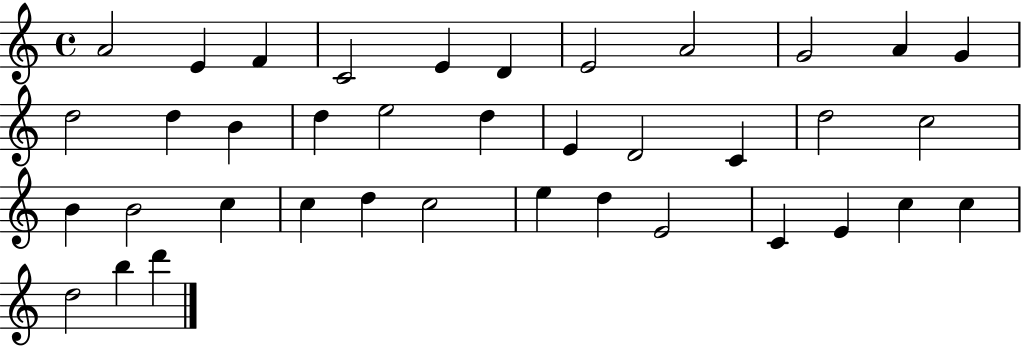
{
  \clef treble
  \time 4/4
  \defaultTimeSignature
  \key c \major
  a'2 e'4 f'4 | c'2 e'4 d'4 | e'2 a'2 | g'2 a'4 g'4 | \break d''2 d''4 b'4 | d''4 e''2 d''4 | e'4 d'2 c'4 | d''2 c''2 | \break b'4 b'2 c''4 | c''4 d''4 c''2 | e''4 d''4 e'2 | c'4 e'4 c''4 c''4 | \break d''2 b''4 d'''4 | \bar "|."
}